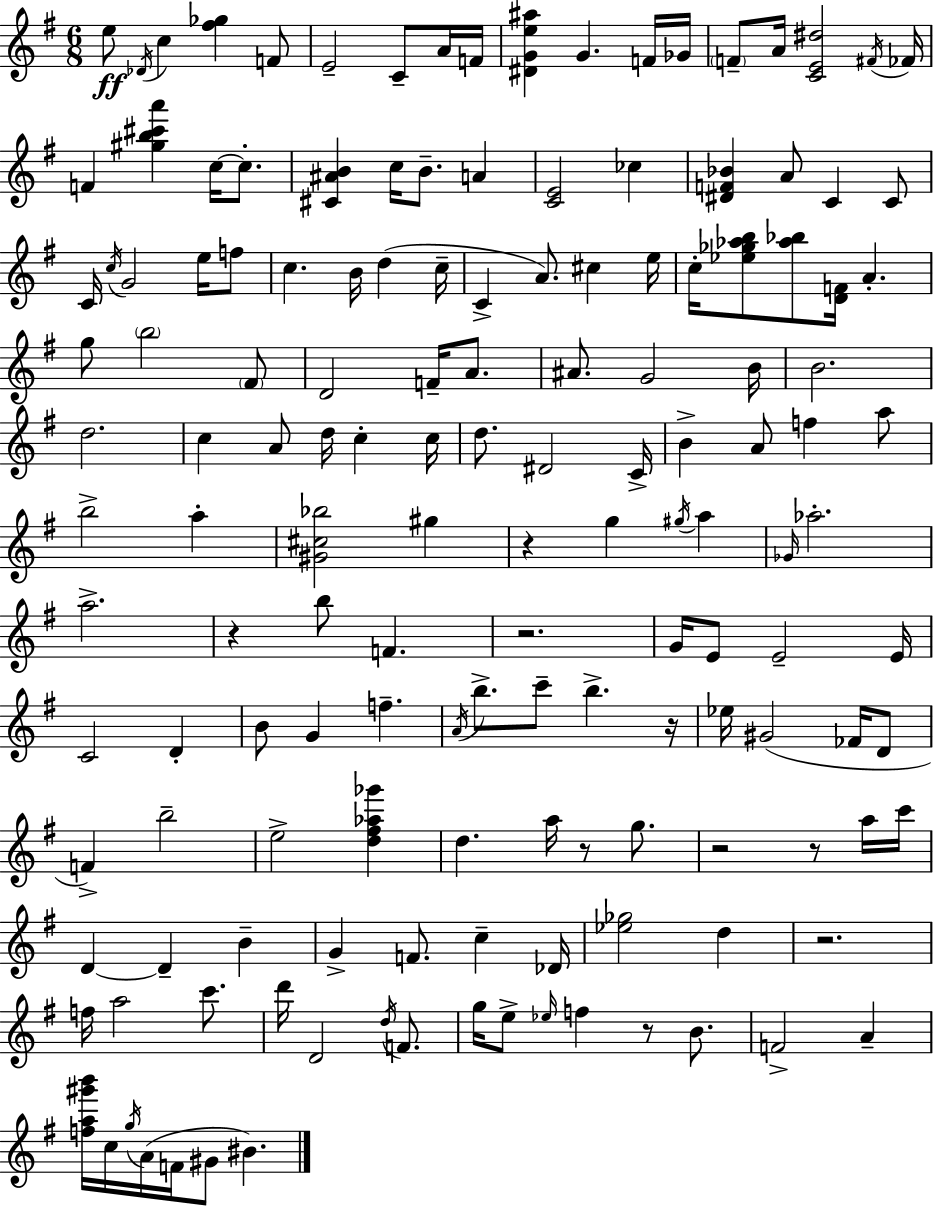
E5/e {Db4/s} C5/q [F#5,Gb5]/q F4/e E4/h C4/e A4/s F4/s [D#4,G4,E5,A#5]/q G4/q. F4/s Gb4/s F4/e A4/s [C4,E4,D#5]/h {F#4/s} Fb4/s F4/q [G#5,B5,C#6,A6]/q C5/s C5/e. [C#4,A#4,B4]/q C5/s B4/e. A4/q [C4,E4]/h Cb5/q [D#4,F4,Bb4]/q A4/e C4/q C4/e C4/s {C5/s} G4/h E5/s F5/e C5/q. B4/s D5/q C5/s C4/q A4/e. C#5/q E5/s C5/s [Eb5,Gb5,Ab5,B5]/e [Ab5,Bb5]/e [D4,F4]/s A4/q. G5/e B5/h F#4/e D4/h F4/s A4/e. A#4/e. G4/h B4/s B4/h. D5/h. C5/q A4/e D5/s C5/q C5/s D5/e. D#4/h C4/s B4/q A4/e F5/q A5/e B5/h A5/q [G#4,C#5,Bb5]/h G#5/q R/q G5/q {G#5/s} A5/q {Gb4/s} Ab5/h. A5/h. R/q B5/e F4/q. R/h. G4/s E4/e E4/h E4/s C4/h D4/q B4/e G4/q F5/q. {A4/s} B5/e. C6/e B5/q. R/s Eb5/s G#4/h Fb4/s D4/e F4/q B5/h E5/h [D5,F#5,Ab5,Gb6]/q D5/q. A5/s R/e G5/e. R/h R/e A5/s C6/s D4/q D4/q B4/q G4/q F4/e. C5/q Db4/s [Eb5,Gb5]/h D5/q R/h. F5/s A5/h C6/e. D6/s D4/h {D5/s} F4/e. G5/s E5/e {Eb5/s} F5/q R/e B4/e. F4/h A4/q [F5,A5,G#6,B6]/s C5/s {G5/s} A4/s F4/s G#4/e B#4/q.